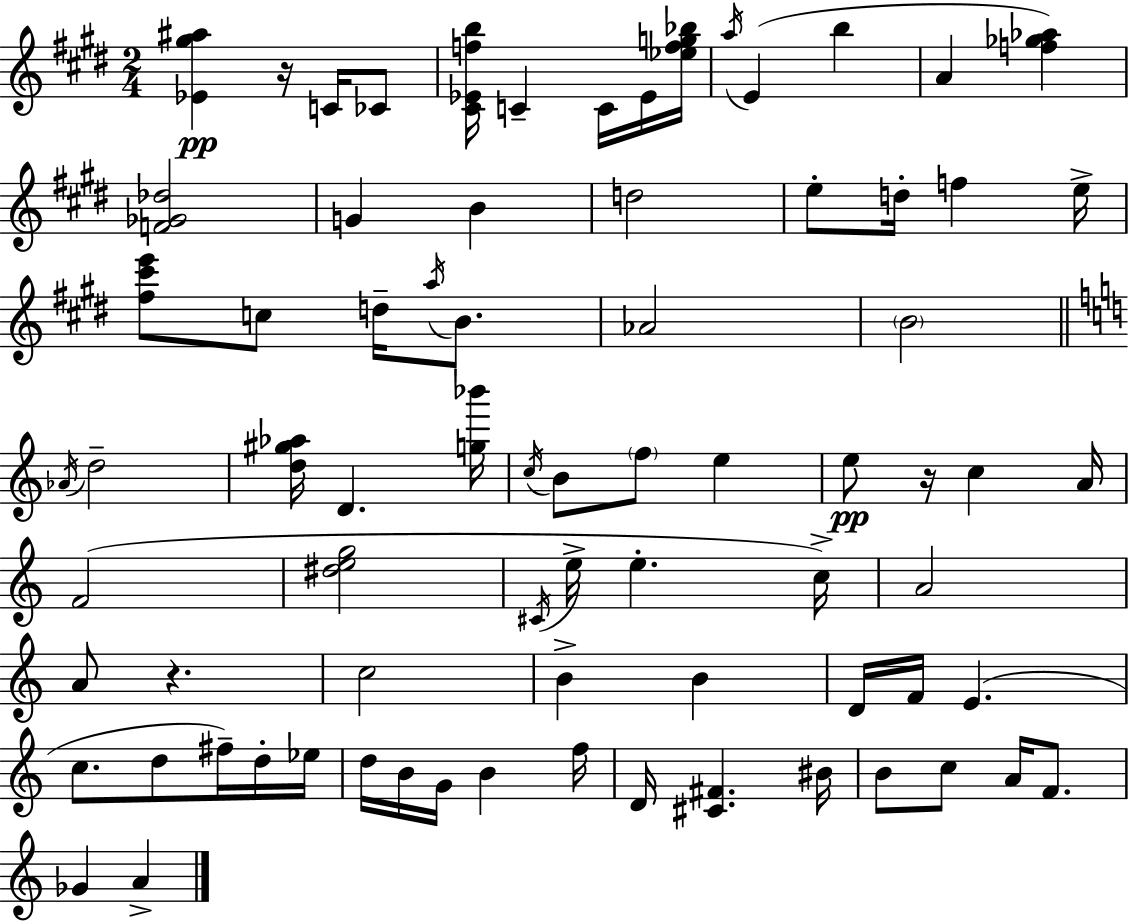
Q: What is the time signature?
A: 2/4